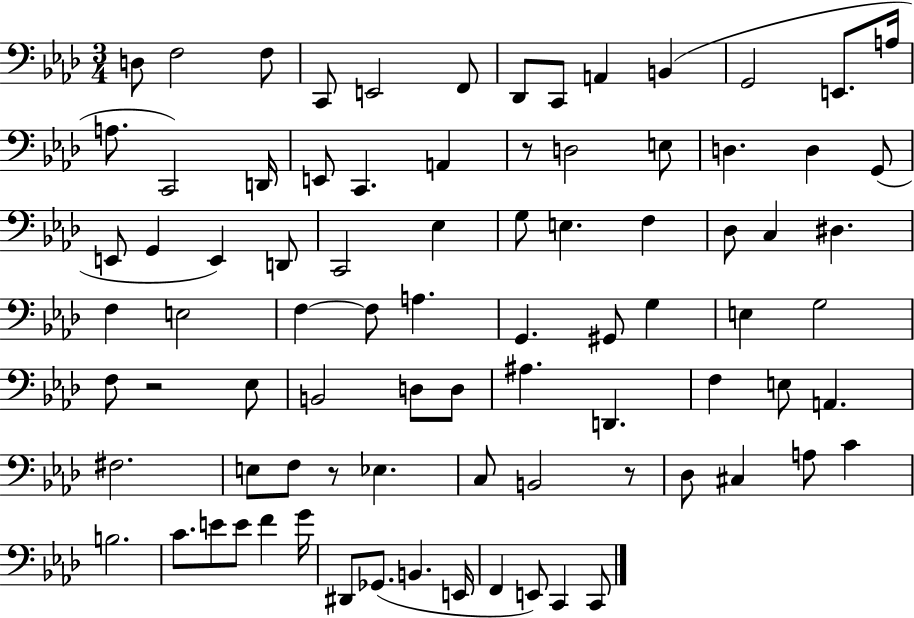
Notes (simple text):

D3/e F3/h F3/e C2/e E2/h F2/e Db2/e C2/e A2/q B2/q G2/h E2/e. A3/s A3/e. C2/h D2/s E2/e C2/q. A2/q R/e D3/h E3/e D3/q. D3/q G2/e E2/e G2/q E2/q D2/e C2/h Eb3/q G3/e E3/q. F3/q Db3/e C3/q D#3/q. F3/q E3/h F3/q F3/e A3/q. G2/q. G#2/e G3/q E3/q G3/h F3/e R/h Eb3/e B2/h D3/e D3/e A#3/q. D2/q. F3/q E3/e A2/q. F#3/h. E3/e F3/e R/e Eb3/q. C3/e B2/h R/e Db3/e C#3/q A3/e C4/q B3/h. C4/e. E4/e E4/e F4/q G4/s D#2/e Gb2/e. B2/q. E2/s F2/q E2/e C2/q C2/e